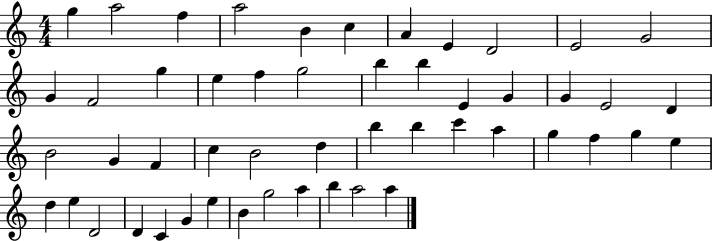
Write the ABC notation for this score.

X:1
T:
M:4/4
L:1/8
K:C
g2 a4 f2 | a4 B2 c2 | A2 E2 D4 | E4 G4 |
G2 F4 g2 | e2 f2 g4 | b2 b2 E2 G2 | G2 E4 D2 |
B4 G2 F2 | c2 B4 d2 | b2 b2 c'2 a2 | g2 f2 g2 e2 |
d2 e2 D4 | D2 C2 G2 e2 | B2 g4 a2 | b2 a4 a2 |]